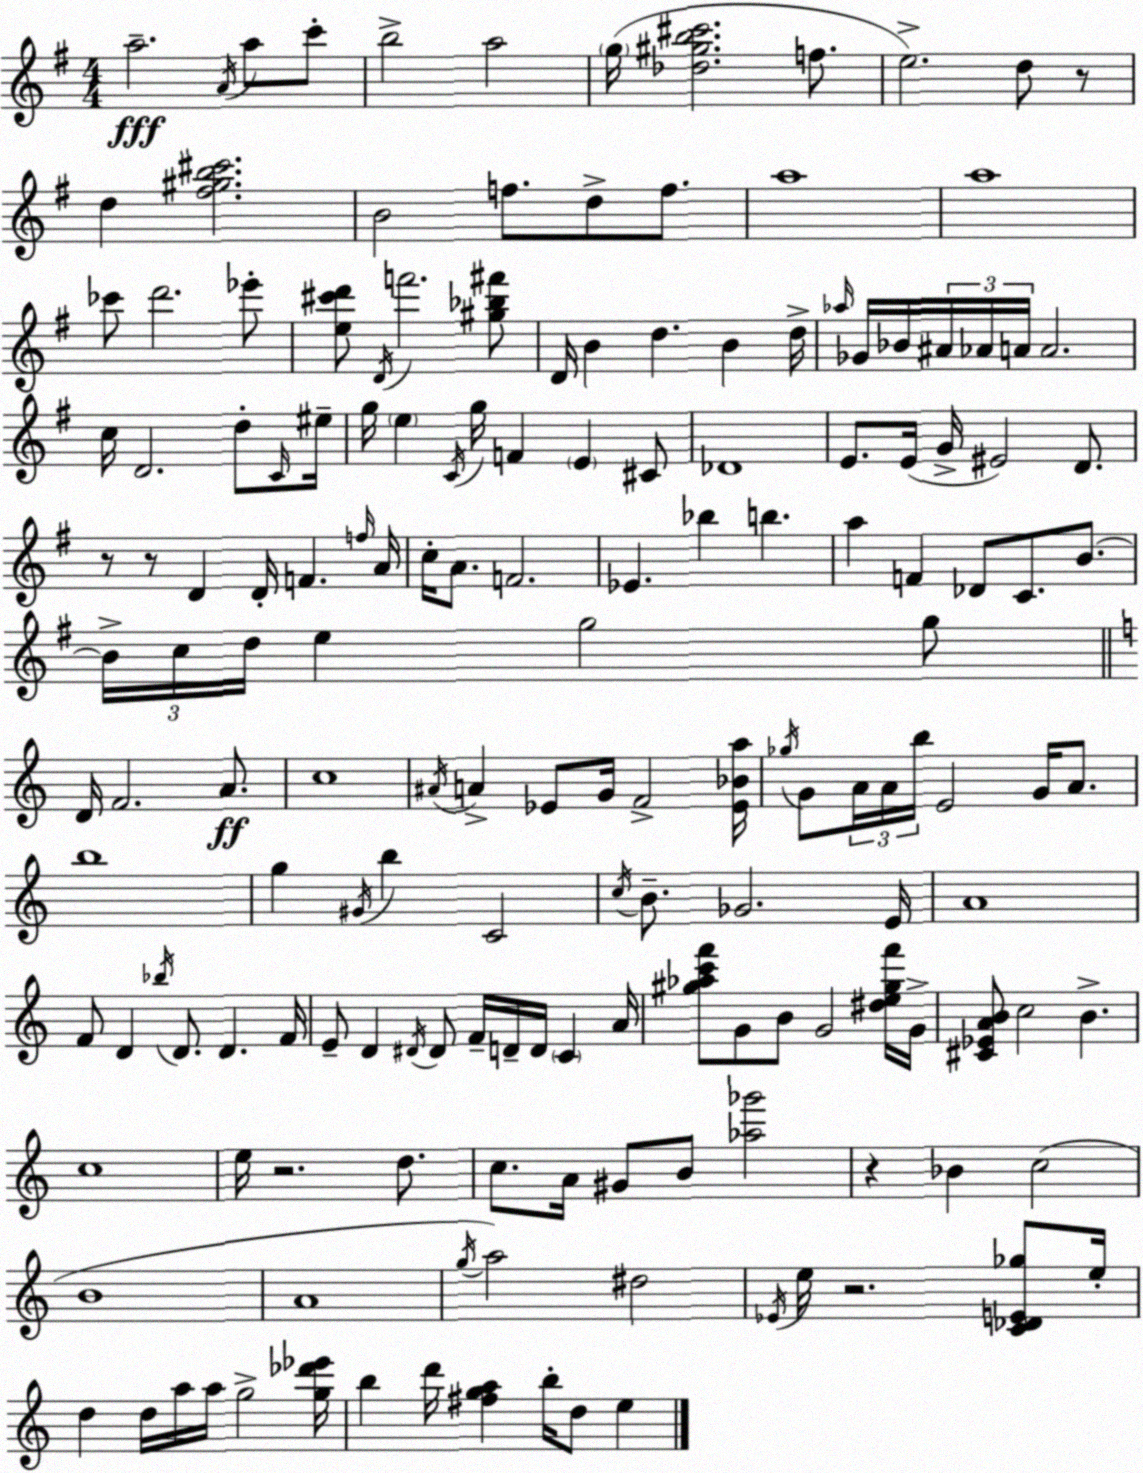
X:1
T:
M:4/4
L:1/8
K:G
!fff!!tenuto!a6 {/A/2} a .c' | !accent!b4 a4 | (g/2 [_d^gb^c']6 =f3/2 | !accent!e6) d z |
d2 [f^gb^c']6 | B4 =f3/2 !accent!d =f3/2 | a8 | a8 |
_c' d'6 ._e' | [e^c'd'] {/D/2} =f'6 [^g_b^f'] | D/2 B2 d3 B2 !accent!d/2 | {_a/2} _G/2 _B/2 (3^A/2 _A/2 =A/2 =A6 |
c/2 D6 .d {C/2} !tenuto!^e/2 | g/2 e2 {/C/2} g/2 =F2 E2 ^C | _D8 | E3/2 (E/2 !accent!G/2 ^E4) D3/2 |
z z D2 .D/2 =F3 {=f/2} A/2 | .c/2 A3/2 =F6 | _E3 _b2 =b3 | a2 =F2 _D C3/2 B3/2- |
(3!accent!B/2 c/2 d/2 e2 g4 g ||
K:Am
D/2 F6 !ff!A3/2 | c8 | {/^A/2} !accent!=A2 _E G/2 !accent!F4 [_E_B=a]/2 | {/_g/2} =G (3A/2 A/2 b/2 E4 =G/2 A3/2 |
b8 | g2 {/^G/2} b2 C4 | {/c/2} !tenuto!B3/2 _G6 E/2 | A8 |
F D2 {/_b/2} D3/2 D3 F/2 | !tenuto!E D2 {/^D/2} ^D !tenuto!F/2 !tenuto!=D/2 =D/2 C2 A/2 | [^g_ac'f'] =G B =G4 [^de^gf']/2 !accent!=G/2 | [^C_EAB] =c4 !accent!B3 |
c8 | e/2 z6 d3/2 | c3/2 A/2 ^G B [_a_g']4 | z2 _B2 (c4 |
B8 | A8 | {/g/2} a4) ^d4 | {/_E/2} =e/2 z6 [C_D=E_g] .=e/2 |
d2 d/2 a/2 a/2 !accent!g4 [g_d'_e']/2 | b2 d'/2 [^fga]2 .b/2 d e2 |]